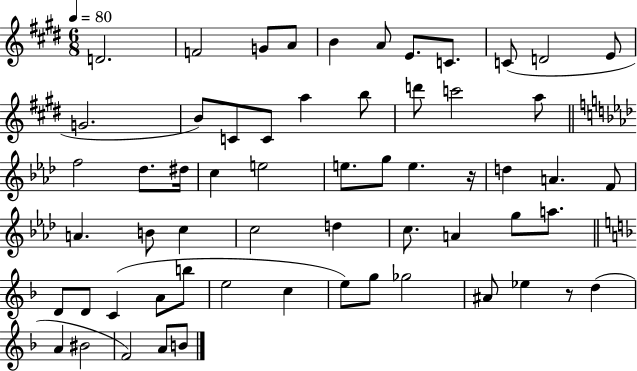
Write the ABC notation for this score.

X:1
T:
M:6/8
L:1/8
Q:1/4=80
K:E
=D6 | =F4 =G A | B2 A E3/2 =C3/2 | (=C =D4 E |
=G6 | B) =C =C a2 b | =d' =c'4 a ||
K:Ab
f4 d3/2 ^d/2 | c2 =e4 | =e3/2 g =e3 z/2 | =d2 =A3 F |
=A3 =B c2 | c4 =d2 | c3/2 =A2 g =a3/2 ||
K:F
D D (C2 A =b | e4 c2 | e) g _g4 | ^A _e2 z (d2 |
A2 ^B4 | F4) A =B |]